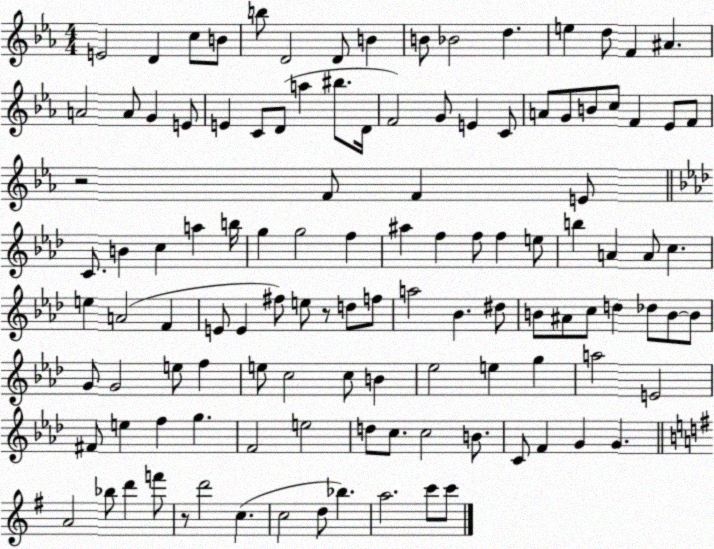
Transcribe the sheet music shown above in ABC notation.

X:1
T:
M:4/4
L:1/8
K:Eb
=E4 D2 c =B | =b D4 D =B2 | =B _B4 d3 | =e2 d F2 ^A3 |
=A4 =A G2 =E | =E2 C (D =a2 ^b3/2 D/2 | F4) G =E2 C | =A G =B c F2 E F |
z4 F F2 =E ||
K:Ab
C3/2 =B2 c2 =a2 =b/2 | g2 g4 f2 | ^a2 f2 f f2 =e | =b2 =A2 =A c3 |
=e2 (=A4 F2 | =E =E2 ^f) =e z =d =f | =a4 B3 ^d | =B ^A c =d2 _d =B- =B |
G G4 =e f2 | =e c4 c =B2 | e4 =e2 g2 | =a4 =E4 |
^F =e2 =f2 g3 | F4 =e4 | =d c3/2 c4 =B3/2 | C F2 G2 G3 ||
K:Em
A4 _b d'2 =f' | z d'4 (c3 | c4 d _b3) | a6 c' c' |]